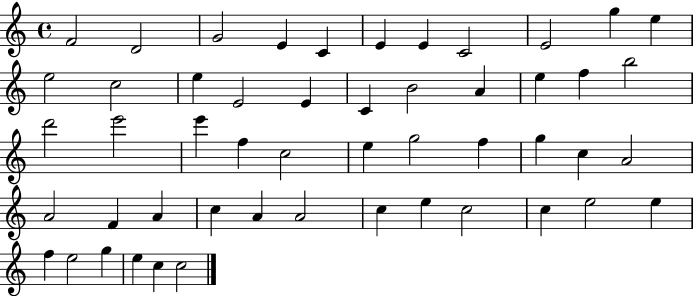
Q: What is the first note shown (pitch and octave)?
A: F4